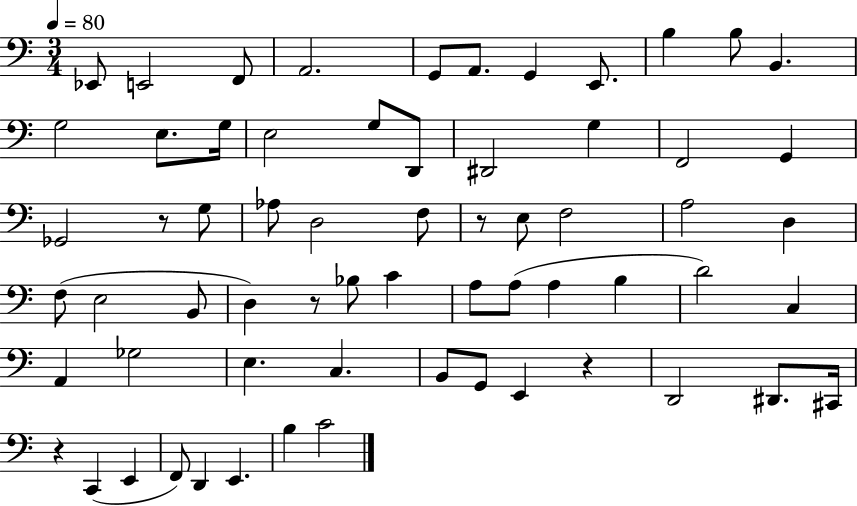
X:1
T:
M:3/4
L:1/8
Q:1/4=80
K:C clef=bass
_E,, =E,,4 F,, | A,,6 | G,, A,,3/2 G,,2 E,,3/2 | B,2 B, B,,3 |
G,4 E,3/2 G,/2 | E,4 G, D,, | ^D,,4 G,2 | F,,4 G,,2 |
_G,,4 z =G, | _A, D,4 F, | z E, F,4 | A,4 D,2 |
(F, E,4 B,, | D,2) z _B, C2 | A, (A, A,2 B,2 | D4) C,2 |
A,,2 _G,4 | E,3 C,3 | B,, G,, E,,2 z2 | D,,4 ^D,,3/2 ^C,,/2 |
z2 (C,,2 E,,2 | F,,) D,,2 E,,3 | B,2 C4 |]